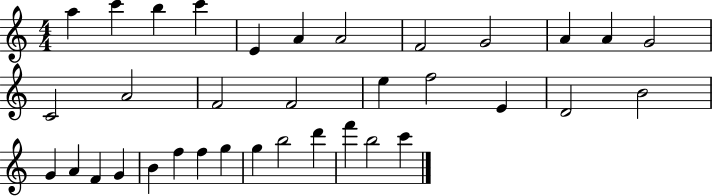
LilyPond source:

{
  \clef treble
  \numericTimeSignature
  \time 4/4
  \key c \major
  a''4 c'''4 b''4 c'''4 | e'4 a'4 a'2 | f'2 g'2 | a'4 a'4 g'2 | \break c'2 a'2 | f'2 f'2 | e''4 f''2 e'4 | d'2 b'2 | \break g'4 a'4 f'4 g'4 | b'4 f''4 f''4 g''4 | g''4 b''2 d'''4 | f'''4 b''2 c'''4 | \break \bar "|."
}